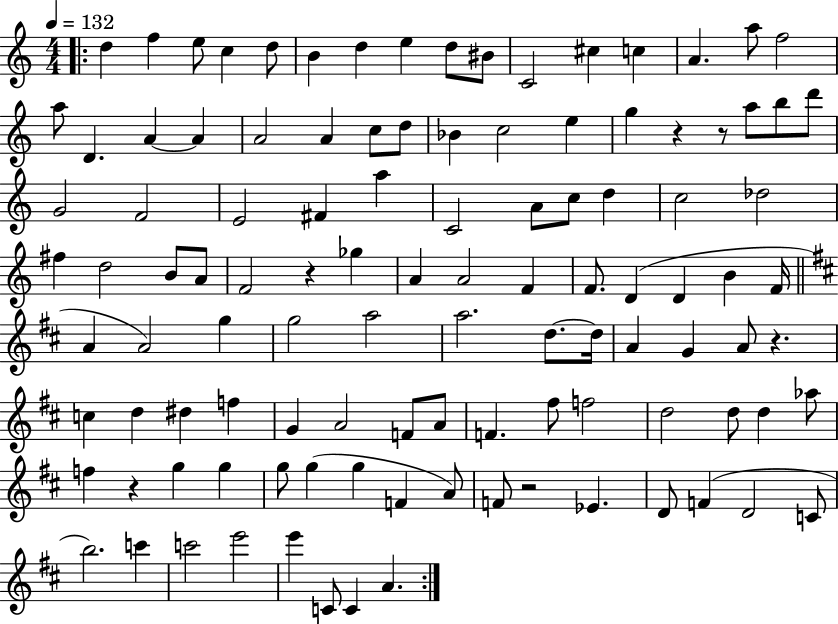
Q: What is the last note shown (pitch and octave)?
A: A4